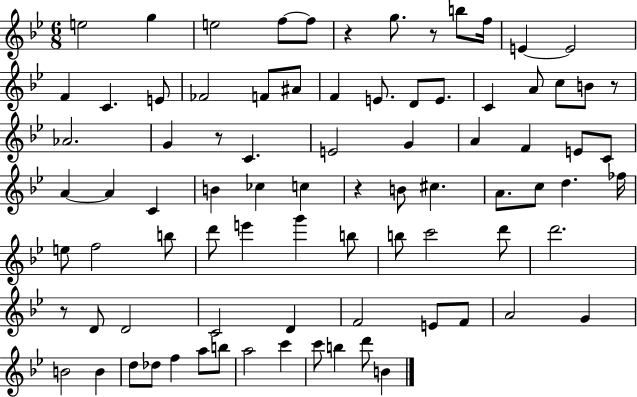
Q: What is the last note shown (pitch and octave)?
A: B4